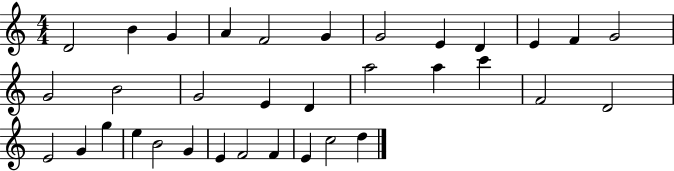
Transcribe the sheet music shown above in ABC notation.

X:1
T:
M:4/4
L:1/8
K:C
D4 B2 G2 | A2 F4 G2 | G4 E2 D2 | E2 F2 G4 |
G4 B4 | G4 E2 D2 | a4 a2 c'2 | F4 D4 |
E4 G2 g2 | e2 B4 G2 | E2 F4 F2 | E2 c4 d2 |]